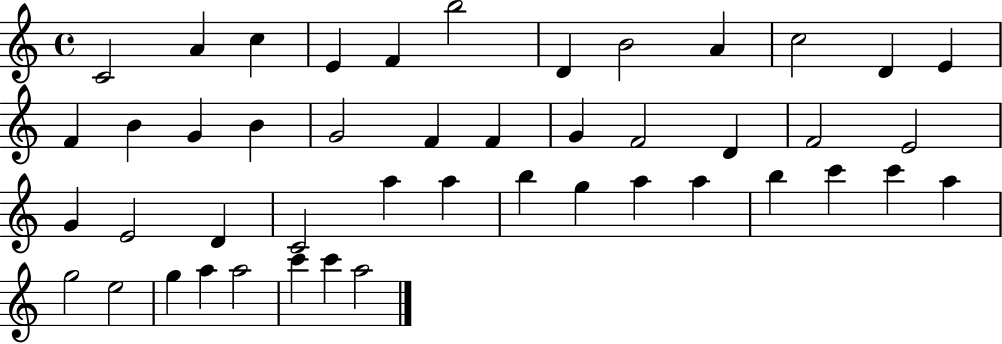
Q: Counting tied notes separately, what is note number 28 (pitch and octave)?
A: C4